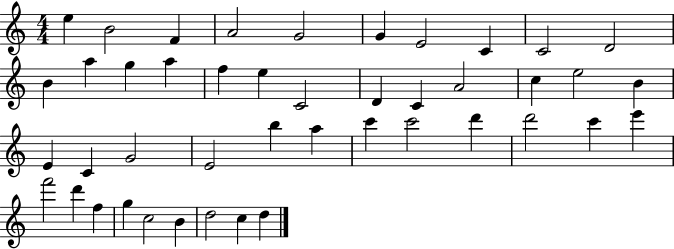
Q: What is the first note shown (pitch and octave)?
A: E5